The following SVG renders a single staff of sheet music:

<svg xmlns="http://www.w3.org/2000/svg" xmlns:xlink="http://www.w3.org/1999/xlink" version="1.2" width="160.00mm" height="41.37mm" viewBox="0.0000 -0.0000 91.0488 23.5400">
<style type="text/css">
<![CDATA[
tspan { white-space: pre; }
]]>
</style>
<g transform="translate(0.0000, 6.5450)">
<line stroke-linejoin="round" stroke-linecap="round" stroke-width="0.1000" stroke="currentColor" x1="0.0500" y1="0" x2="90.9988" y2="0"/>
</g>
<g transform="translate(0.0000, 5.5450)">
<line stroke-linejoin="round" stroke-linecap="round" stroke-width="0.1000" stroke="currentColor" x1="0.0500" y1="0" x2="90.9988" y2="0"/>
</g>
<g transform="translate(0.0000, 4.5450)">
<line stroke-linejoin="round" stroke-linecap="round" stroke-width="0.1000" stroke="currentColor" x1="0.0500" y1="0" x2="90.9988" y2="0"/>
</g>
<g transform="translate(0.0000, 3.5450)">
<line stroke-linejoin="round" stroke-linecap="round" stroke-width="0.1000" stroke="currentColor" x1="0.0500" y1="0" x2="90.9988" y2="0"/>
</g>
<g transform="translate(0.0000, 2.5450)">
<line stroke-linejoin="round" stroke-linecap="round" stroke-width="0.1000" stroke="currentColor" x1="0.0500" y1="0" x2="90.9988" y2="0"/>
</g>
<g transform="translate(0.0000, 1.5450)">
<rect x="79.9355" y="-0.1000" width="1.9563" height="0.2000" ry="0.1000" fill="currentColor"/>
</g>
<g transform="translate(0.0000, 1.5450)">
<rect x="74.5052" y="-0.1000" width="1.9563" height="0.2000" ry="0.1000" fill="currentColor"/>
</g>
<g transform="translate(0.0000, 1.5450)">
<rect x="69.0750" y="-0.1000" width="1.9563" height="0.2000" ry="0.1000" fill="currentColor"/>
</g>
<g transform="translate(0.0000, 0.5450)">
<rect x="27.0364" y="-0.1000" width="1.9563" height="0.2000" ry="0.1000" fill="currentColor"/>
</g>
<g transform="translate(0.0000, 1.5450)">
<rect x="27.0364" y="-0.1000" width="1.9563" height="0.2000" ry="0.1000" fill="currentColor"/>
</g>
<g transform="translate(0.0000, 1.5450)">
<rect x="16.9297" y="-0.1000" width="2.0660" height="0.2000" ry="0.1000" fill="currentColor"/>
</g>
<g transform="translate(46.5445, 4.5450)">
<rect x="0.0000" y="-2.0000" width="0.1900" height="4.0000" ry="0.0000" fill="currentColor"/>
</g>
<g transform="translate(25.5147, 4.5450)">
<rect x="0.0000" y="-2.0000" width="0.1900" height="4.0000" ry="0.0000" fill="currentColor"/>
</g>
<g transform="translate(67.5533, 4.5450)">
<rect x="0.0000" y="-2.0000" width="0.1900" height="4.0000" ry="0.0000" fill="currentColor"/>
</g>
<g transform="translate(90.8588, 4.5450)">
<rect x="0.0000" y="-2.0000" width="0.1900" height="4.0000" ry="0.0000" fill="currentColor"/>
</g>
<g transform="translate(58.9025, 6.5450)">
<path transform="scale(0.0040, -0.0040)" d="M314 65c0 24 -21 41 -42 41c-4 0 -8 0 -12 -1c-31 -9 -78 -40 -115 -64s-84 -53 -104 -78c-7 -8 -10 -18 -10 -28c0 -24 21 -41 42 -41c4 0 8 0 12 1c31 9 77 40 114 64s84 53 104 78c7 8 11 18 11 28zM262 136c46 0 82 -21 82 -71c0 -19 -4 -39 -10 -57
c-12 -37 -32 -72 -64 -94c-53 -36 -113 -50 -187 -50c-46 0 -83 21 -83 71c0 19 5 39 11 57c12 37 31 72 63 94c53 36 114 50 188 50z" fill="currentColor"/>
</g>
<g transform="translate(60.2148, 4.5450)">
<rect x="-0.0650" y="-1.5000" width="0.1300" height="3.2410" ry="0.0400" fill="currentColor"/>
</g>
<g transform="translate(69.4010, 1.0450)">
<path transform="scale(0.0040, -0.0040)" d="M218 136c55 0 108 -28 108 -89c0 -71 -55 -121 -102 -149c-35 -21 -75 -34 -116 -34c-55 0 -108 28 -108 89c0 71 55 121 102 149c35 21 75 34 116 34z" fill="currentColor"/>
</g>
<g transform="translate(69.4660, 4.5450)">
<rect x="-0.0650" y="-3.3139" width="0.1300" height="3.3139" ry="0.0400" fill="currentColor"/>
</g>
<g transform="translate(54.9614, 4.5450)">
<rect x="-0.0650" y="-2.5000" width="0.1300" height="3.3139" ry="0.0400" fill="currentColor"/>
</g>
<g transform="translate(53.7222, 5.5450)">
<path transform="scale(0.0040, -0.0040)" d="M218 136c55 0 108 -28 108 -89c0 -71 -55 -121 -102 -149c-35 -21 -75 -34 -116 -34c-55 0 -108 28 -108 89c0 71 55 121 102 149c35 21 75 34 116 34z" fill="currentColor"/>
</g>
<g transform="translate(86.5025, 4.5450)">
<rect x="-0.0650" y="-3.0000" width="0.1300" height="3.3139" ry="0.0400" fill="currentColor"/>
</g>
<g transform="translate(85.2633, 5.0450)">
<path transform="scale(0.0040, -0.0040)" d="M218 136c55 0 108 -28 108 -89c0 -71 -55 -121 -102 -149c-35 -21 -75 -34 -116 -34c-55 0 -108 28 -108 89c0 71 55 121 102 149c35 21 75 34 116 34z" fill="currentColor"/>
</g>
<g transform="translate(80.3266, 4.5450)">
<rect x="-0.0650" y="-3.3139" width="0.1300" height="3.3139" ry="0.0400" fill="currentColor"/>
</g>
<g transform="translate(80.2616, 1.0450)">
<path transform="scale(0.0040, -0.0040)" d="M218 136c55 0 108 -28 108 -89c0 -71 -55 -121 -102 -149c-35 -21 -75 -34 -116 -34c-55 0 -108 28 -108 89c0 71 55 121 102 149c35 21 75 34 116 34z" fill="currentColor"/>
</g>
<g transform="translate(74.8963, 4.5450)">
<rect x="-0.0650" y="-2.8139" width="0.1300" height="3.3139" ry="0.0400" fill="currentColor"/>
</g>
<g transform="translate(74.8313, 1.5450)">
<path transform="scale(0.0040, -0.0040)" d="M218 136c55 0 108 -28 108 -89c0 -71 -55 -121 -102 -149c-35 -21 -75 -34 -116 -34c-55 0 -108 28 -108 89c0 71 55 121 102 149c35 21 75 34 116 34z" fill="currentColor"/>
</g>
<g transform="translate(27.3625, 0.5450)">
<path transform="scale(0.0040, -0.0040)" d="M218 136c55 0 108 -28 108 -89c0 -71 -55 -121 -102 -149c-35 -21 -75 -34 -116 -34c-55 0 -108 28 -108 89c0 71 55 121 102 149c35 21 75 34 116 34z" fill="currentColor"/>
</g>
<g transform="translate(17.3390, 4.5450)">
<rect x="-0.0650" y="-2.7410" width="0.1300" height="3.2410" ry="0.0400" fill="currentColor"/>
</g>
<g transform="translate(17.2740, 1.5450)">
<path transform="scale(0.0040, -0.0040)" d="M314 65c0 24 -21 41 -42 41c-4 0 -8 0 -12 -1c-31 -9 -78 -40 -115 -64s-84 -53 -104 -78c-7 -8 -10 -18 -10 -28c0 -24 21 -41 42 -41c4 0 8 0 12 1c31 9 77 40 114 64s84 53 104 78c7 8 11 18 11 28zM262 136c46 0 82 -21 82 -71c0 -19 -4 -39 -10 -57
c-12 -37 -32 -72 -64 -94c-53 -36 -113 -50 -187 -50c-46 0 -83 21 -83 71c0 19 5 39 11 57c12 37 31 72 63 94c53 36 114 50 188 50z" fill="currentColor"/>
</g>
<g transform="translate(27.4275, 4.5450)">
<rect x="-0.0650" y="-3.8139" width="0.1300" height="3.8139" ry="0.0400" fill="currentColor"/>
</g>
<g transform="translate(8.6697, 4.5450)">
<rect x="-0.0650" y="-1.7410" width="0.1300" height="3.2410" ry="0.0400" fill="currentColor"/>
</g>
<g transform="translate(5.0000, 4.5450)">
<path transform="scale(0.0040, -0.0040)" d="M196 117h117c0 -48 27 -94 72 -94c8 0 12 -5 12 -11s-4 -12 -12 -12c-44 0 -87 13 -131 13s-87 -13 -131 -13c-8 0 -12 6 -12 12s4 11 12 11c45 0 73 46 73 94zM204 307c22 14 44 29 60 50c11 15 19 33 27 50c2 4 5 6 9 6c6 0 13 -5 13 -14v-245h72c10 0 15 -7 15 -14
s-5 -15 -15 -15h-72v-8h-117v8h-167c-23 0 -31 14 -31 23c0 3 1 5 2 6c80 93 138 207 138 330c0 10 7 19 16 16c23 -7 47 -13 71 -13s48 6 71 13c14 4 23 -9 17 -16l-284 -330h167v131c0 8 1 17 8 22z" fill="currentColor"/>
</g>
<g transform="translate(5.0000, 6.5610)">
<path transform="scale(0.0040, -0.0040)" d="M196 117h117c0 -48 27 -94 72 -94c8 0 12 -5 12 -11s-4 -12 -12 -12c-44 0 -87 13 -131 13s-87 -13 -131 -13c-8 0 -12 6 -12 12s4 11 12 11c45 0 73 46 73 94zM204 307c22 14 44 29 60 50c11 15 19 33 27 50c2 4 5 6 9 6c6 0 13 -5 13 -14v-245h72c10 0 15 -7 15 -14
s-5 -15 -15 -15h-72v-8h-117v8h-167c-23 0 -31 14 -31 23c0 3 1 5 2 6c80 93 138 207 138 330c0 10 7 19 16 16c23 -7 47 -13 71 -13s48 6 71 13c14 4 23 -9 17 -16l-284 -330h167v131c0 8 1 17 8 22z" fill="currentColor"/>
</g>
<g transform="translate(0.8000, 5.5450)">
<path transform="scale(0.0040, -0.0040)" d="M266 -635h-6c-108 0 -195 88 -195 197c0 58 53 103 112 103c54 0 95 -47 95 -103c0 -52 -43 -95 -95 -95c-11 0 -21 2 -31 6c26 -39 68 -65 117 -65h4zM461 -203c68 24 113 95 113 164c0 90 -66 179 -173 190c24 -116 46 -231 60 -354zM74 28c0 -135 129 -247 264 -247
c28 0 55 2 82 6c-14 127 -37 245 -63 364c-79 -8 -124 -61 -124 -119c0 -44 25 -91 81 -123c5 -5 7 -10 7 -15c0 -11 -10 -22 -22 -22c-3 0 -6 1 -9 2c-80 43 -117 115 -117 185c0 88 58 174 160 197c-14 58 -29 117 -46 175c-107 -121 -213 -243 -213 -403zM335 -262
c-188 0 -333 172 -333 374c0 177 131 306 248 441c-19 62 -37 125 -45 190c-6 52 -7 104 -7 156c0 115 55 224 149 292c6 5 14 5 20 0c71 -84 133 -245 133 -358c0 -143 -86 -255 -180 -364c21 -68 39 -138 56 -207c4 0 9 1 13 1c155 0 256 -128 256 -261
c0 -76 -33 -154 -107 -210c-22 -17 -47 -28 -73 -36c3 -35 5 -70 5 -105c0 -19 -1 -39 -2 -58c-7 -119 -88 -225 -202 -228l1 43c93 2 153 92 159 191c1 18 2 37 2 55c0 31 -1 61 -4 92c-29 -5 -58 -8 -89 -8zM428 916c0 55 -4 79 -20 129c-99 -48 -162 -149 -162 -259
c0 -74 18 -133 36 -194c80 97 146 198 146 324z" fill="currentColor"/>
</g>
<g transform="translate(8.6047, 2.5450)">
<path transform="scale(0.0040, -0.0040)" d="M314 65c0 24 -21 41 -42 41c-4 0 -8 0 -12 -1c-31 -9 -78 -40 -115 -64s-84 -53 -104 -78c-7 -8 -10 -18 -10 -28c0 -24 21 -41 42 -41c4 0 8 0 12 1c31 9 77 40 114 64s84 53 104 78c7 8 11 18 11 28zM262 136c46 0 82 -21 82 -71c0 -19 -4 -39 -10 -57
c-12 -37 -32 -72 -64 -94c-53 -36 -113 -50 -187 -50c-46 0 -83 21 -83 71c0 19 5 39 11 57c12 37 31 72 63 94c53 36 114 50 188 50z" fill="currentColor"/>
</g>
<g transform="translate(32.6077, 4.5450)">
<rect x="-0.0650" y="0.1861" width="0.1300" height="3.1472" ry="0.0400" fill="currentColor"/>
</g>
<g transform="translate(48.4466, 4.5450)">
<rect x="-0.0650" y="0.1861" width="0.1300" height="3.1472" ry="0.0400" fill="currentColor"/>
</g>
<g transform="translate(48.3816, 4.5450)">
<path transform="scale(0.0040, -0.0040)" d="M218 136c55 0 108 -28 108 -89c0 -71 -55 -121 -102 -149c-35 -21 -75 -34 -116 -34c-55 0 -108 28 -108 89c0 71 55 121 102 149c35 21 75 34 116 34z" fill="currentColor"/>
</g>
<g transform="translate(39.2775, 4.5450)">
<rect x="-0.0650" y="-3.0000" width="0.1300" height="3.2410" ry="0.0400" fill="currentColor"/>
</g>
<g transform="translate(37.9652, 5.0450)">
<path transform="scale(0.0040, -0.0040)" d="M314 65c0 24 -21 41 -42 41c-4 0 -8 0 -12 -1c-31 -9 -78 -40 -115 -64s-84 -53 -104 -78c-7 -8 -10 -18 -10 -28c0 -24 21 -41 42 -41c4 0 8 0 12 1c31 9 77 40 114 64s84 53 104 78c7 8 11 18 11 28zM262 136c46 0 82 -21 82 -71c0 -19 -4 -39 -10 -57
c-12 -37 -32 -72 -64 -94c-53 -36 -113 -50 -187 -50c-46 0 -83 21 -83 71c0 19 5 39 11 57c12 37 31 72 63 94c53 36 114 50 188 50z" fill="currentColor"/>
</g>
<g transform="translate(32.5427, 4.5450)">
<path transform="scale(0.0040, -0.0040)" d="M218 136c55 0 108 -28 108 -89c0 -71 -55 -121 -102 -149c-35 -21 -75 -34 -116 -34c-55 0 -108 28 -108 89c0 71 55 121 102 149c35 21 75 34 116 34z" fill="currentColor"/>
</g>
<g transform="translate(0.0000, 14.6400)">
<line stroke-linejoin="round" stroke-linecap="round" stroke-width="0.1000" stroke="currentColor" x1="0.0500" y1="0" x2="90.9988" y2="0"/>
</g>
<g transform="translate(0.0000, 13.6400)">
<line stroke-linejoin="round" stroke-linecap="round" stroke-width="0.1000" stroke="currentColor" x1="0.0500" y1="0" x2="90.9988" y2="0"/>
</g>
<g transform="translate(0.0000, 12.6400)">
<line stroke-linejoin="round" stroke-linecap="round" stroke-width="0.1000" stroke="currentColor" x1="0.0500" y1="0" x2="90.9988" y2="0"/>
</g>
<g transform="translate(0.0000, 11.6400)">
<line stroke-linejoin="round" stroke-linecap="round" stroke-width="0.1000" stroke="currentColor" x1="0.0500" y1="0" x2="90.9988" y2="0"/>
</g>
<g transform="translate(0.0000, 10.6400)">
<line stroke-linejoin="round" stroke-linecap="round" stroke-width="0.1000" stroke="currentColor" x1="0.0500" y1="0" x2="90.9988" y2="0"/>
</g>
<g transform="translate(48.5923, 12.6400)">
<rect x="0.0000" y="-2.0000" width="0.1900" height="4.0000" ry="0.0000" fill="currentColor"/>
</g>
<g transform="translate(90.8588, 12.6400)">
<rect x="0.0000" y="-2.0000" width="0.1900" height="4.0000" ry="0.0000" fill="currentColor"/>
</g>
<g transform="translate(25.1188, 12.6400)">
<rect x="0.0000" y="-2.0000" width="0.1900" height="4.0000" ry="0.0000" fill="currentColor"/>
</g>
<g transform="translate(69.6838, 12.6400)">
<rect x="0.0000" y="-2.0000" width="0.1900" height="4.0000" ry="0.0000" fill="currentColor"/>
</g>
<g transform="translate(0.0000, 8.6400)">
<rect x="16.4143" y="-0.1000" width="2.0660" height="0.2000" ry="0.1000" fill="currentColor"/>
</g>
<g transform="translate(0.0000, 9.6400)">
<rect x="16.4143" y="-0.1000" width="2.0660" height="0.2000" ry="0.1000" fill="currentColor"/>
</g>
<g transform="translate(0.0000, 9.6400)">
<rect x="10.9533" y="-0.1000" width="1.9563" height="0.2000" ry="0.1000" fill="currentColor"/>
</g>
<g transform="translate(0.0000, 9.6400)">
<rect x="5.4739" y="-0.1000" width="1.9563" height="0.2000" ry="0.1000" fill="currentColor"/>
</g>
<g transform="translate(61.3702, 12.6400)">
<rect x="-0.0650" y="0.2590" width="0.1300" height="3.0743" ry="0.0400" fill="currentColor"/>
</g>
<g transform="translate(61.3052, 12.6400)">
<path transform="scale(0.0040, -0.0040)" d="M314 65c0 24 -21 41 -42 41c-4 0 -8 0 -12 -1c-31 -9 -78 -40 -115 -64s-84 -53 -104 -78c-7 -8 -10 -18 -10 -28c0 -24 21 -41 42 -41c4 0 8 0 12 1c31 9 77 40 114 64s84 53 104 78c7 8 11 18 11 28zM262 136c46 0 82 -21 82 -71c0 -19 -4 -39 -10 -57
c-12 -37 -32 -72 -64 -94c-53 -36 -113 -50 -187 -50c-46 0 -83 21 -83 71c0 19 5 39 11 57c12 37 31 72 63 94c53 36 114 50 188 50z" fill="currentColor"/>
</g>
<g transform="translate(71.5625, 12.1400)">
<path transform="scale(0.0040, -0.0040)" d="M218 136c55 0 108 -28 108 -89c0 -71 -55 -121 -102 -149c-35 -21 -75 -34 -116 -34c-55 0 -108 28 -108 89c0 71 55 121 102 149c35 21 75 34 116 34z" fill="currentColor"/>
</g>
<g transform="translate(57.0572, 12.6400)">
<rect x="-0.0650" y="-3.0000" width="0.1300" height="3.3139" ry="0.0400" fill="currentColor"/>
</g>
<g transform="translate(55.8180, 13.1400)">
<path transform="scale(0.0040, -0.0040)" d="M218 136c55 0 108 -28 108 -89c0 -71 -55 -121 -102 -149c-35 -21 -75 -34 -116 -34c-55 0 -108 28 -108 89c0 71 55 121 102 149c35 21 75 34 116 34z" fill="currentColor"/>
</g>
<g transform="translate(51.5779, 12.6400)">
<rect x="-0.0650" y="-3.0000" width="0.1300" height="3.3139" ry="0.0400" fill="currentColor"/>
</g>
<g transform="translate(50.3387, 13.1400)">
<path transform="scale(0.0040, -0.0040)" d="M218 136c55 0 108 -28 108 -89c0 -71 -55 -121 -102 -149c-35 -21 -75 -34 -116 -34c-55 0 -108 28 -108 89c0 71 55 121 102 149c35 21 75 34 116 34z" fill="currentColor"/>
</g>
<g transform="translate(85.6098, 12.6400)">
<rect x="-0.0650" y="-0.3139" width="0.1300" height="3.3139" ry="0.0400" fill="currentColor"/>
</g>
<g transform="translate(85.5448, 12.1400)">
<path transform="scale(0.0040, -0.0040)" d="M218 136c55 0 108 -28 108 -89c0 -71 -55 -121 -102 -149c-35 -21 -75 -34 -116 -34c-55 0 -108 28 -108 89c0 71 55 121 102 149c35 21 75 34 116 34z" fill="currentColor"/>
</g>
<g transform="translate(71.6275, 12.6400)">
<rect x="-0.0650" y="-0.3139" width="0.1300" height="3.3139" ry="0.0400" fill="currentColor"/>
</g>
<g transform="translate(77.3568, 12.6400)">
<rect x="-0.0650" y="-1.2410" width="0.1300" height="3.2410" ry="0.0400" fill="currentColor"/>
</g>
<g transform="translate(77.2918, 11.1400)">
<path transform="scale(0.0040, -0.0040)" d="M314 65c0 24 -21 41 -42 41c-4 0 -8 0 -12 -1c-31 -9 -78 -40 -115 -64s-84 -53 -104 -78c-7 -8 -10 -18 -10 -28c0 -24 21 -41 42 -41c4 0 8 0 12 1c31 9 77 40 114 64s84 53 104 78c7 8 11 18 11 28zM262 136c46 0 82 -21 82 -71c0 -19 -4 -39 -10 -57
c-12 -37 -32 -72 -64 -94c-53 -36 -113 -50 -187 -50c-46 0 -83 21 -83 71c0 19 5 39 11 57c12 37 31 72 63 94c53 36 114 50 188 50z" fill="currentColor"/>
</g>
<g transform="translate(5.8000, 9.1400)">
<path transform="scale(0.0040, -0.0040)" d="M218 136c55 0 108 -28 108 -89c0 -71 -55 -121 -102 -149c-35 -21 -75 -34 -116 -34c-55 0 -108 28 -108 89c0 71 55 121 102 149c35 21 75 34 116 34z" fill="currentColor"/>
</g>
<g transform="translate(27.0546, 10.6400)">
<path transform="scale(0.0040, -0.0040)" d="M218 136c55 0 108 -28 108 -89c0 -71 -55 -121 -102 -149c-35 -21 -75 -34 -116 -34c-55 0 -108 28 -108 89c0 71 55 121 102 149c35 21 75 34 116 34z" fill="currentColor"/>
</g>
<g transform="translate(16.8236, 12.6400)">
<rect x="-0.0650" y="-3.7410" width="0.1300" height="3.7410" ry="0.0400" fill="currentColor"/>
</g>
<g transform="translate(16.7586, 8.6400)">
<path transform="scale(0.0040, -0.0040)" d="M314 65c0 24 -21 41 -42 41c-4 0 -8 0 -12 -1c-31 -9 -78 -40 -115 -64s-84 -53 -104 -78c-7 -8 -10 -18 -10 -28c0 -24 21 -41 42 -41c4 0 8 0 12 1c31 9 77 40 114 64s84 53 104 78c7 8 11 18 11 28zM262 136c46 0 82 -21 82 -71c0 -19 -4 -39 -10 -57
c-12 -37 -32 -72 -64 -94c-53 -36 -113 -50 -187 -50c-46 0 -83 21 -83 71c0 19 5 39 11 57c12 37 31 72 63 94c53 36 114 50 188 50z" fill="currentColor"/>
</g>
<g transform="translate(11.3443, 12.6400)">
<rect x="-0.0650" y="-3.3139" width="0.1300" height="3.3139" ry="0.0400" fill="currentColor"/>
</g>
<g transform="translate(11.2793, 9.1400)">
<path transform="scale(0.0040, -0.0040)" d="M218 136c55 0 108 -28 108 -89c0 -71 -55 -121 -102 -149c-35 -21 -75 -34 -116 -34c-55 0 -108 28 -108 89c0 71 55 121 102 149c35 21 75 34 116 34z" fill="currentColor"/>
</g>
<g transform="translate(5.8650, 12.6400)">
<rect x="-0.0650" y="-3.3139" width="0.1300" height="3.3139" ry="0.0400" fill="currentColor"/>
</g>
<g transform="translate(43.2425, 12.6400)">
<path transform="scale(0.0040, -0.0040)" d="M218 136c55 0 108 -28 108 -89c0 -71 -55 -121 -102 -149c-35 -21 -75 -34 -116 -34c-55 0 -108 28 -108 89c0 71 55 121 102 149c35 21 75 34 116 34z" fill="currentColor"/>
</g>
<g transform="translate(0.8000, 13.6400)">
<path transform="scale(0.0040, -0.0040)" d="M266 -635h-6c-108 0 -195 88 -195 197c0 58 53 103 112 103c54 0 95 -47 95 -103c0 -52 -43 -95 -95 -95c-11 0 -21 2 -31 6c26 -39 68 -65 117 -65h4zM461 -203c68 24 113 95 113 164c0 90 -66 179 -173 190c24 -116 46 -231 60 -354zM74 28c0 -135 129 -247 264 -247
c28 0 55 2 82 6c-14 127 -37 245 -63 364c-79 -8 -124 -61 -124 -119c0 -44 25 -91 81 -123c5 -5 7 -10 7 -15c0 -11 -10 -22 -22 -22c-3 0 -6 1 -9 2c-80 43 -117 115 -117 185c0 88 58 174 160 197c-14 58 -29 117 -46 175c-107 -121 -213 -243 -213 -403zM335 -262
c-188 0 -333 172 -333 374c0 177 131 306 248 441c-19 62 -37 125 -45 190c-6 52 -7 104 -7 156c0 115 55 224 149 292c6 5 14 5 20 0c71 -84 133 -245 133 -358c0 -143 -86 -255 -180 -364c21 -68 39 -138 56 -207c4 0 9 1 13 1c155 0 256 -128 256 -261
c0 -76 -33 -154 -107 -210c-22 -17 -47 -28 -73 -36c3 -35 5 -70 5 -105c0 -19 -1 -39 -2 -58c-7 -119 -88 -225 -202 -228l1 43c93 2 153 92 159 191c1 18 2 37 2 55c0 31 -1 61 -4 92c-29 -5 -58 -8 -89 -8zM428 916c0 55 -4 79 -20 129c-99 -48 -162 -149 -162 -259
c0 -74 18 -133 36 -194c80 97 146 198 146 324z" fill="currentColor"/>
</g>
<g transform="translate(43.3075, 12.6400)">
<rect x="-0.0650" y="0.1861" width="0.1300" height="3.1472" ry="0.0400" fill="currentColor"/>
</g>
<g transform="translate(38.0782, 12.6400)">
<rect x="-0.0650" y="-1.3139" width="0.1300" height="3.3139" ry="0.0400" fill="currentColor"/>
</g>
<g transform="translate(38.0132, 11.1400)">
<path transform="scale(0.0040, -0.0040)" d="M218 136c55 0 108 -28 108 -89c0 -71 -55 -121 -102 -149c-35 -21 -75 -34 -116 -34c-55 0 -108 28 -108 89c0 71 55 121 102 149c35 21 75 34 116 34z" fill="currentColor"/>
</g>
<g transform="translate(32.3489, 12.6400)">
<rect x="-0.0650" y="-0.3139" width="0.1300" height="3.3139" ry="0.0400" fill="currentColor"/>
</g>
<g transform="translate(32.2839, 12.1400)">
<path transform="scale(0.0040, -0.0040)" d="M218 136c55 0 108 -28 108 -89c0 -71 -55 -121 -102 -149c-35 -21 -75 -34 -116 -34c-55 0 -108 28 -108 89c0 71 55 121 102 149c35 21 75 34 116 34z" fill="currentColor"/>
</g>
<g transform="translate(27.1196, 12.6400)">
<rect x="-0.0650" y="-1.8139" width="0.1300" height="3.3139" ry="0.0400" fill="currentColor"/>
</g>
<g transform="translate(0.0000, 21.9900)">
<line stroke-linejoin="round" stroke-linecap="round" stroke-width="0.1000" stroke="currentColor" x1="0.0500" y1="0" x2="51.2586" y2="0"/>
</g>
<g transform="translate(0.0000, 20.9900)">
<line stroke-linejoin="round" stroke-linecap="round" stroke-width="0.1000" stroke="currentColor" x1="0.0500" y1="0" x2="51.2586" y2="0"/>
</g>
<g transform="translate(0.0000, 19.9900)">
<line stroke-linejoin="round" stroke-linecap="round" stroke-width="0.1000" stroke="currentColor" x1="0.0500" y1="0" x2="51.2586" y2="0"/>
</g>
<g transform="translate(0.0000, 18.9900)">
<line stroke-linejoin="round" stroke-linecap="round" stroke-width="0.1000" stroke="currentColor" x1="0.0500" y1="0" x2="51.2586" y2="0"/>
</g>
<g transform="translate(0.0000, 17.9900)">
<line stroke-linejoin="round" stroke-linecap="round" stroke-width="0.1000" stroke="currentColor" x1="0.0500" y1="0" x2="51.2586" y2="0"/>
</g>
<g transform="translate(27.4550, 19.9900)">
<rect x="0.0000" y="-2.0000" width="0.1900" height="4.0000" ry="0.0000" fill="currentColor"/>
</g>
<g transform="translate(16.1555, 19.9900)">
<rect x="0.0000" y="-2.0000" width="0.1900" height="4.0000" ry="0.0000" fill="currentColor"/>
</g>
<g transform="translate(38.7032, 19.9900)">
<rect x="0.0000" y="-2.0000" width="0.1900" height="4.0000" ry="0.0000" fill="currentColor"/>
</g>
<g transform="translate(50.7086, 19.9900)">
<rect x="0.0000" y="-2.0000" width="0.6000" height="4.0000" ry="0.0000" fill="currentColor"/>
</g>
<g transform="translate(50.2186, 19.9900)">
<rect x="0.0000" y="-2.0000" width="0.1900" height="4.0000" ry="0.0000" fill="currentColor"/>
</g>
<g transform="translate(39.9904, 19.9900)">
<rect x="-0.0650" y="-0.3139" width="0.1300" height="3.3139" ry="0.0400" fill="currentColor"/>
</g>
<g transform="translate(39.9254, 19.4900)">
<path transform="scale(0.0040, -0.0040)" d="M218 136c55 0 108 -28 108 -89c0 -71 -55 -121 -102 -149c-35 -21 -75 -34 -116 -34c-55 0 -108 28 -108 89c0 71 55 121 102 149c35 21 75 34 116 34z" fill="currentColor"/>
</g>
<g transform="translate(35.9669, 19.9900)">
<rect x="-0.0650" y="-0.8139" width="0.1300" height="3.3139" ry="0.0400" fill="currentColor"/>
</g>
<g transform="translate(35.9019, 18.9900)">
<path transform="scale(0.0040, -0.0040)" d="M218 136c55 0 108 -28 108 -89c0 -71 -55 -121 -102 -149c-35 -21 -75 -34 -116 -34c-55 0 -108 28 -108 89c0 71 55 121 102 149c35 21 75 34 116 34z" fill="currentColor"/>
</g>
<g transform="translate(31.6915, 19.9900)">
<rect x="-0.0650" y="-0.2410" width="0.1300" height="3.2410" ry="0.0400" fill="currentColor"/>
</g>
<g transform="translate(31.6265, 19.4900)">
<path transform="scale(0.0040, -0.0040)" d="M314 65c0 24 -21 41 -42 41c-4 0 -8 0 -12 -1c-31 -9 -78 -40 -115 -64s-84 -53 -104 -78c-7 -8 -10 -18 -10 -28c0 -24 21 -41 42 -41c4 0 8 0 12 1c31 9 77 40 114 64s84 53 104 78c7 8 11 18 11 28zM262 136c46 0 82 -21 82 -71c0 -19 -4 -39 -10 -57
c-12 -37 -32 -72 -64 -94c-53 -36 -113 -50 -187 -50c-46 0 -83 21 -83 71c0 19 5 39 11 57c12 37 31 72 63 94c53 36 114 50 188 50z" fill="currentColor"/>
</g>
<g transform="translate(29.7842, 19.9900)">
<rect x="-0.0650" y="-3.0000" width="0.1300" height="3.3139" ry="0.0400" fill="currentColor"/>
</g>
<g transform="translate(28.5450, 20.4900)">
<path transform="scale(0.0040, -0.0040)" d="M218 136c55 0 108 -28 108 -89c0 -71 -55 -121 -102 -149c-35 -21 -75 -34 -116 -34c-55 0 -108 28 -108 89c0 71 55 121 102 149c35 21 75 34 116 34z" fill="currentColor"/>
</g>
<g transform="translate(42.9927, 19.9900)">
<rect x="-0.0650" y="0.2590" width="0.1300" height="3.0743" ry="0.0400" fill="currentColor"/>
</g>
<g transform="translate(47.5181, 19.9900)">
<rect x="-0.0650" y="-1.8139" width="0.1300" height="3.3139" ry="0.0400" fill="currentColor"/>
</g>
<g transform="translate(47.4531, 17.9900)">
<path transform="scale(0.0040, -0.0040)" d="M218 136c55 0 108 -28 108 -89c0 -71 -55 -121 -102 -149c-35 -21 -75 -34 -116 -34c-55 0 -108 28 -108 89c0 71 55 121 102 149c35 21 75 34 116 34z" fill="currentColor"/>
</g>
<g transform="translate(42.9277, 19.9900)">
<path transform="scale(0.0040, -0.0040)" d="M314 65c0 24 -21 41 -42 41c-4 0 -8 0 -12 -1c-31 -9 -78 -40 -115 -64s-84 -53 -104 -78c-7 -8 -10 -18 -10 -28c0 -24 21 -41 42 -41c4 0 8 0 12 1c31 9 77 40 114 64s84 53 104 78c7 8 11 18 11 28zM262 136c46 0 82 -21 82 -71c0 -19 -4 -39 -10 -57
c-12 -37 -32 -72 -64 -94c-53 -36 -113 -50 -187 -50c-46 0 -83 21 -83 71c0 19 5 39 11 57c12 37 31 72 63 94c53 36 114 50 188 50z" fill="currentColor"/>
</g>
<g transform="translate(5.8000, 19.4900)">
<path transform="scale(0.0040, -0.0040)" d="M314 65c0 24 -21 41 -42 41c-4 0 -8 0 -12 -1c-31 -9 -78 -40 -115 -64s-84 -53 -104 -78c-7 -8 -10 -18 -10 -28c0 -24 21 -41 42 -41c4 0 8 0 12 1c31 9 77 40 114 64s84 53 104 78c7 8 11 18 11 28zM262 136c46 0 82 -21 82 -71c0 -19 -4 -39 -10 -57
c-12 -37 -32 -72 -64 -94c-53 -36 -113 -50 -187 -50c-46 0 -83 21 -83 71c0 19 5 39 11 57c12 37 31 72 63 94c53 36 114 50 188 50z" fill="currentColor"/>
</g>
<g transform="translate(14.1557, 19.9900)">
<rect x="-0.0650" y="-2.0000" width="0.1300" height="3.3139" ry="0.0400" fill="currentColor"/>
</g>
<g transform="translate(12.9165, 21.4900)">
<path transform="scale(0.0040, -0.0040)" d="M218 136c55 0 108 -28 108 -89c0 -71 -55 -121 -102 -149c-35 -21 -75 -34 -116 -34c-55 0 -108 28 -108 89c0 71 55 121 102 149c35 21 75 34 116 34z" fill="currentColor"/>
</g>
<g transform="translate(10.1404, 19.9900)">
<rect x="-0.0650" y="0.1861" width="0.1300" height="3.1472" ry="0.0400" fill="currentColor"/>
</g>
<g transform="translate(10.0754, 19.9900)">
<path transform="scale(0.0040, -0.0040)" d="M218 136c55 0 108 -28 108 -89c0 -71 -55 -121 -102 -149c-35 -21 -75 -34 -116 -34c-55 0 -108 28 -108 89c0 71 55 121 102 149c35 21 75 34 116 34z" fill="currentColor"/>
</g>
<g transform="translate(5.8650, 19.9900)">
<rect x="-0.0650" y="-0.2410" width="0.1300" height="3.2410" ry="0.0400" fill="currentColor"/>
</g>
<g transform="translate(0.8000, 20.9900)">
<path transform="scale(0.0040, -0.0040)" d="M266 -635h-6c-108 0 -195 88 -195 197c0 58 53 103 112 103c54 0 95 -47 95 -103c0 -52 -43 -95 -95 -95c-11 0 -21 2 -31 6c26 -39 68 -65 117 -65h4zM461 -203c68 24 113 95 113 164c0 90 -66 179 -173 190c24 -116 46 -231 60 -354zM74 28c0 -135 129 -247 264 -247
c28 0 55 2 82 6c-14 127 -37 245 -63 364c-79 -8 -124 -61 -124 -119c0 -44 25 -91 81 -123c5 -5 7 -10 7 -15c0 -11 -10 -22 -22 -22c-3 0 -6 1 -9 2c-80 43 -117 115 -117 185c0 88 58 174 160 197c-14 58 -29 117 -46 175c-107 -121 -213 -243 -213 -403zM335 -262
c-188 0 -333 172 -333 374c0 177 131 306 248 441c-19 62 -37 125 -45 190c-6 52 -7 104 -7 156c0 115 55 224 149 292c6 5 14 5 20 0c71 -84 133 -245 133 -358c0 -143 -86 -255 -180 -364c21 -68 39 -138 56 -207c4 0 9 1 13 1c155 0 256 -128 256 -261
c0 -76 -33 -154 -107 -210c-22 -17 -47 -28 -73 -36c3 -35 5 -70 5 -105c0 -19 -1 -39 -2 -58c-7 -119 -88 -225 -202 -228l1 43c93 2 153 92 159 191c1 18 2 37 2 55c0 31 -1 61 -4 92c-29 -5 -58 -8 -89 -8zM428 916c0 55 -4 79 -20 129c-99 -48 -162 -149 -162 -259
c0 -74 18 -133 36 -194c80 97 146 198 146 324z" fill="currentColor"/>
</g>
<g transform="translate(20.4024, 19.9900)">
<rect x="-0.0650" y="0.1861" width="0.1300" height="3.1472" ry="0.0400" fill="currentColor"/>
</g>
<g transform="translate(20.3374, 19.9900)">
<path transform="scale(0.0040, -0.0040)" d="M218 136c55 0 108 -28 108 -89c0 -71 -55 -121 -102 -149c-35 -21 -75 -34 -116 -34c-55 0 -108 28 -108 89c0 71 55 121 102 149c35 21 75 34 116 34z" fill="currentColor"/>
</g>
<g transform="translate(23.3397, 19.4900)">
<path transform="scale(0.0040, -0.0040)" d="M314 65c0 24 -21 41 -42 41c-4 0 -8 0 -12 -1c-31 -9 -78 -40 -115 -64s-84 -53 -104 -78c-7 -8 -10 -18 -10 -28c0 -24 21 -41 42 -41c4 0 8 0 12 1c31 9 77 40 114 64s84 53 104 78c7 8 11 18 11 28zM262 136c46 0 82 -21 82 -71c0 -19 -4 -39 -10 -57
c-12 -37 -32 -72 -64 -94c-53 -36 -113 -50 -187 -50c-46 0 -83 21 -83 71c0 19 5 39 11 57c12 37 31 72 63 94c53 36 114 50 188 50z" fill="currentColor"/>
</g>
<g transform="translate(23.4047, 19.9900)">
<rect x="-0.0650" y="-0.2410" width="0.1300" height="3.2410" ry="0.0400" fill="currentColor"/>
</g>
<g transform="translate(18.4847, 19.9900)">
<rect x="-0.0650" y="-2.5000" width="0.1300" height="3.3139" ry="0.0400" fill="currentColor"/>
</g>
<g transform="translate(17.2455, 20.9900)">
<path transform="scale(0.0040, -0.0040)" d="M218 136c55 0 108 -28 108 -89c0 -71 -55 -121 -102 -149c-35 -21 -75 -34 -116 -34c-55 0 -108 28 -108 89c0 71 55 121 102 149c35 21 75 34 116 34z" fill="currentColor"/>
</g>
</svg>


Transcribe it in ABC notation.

X:1
T:
M:4/4
L:1/8
K:C
f4 a4 | c'2 B2 A4 | B2 G2 E4 | b2 a2 b2 A2 |
b2 b2 c'4 | f2 c2 e2 B2 | A2 A2 B4 | c2 e4 c2 |
c4 B2 F2 | G2 B2 c4 | A2 c4 d2 | c2 B4 f2 |]